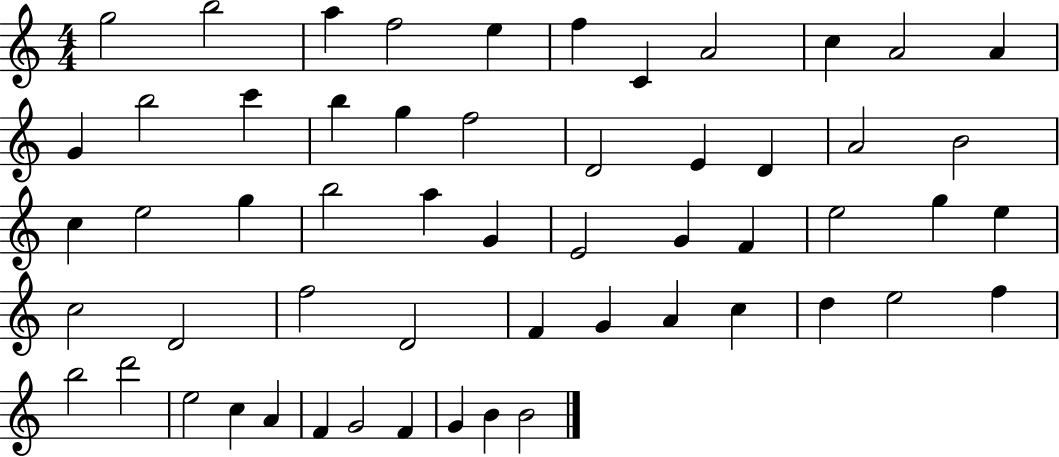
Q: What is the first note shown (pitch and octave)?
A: G5